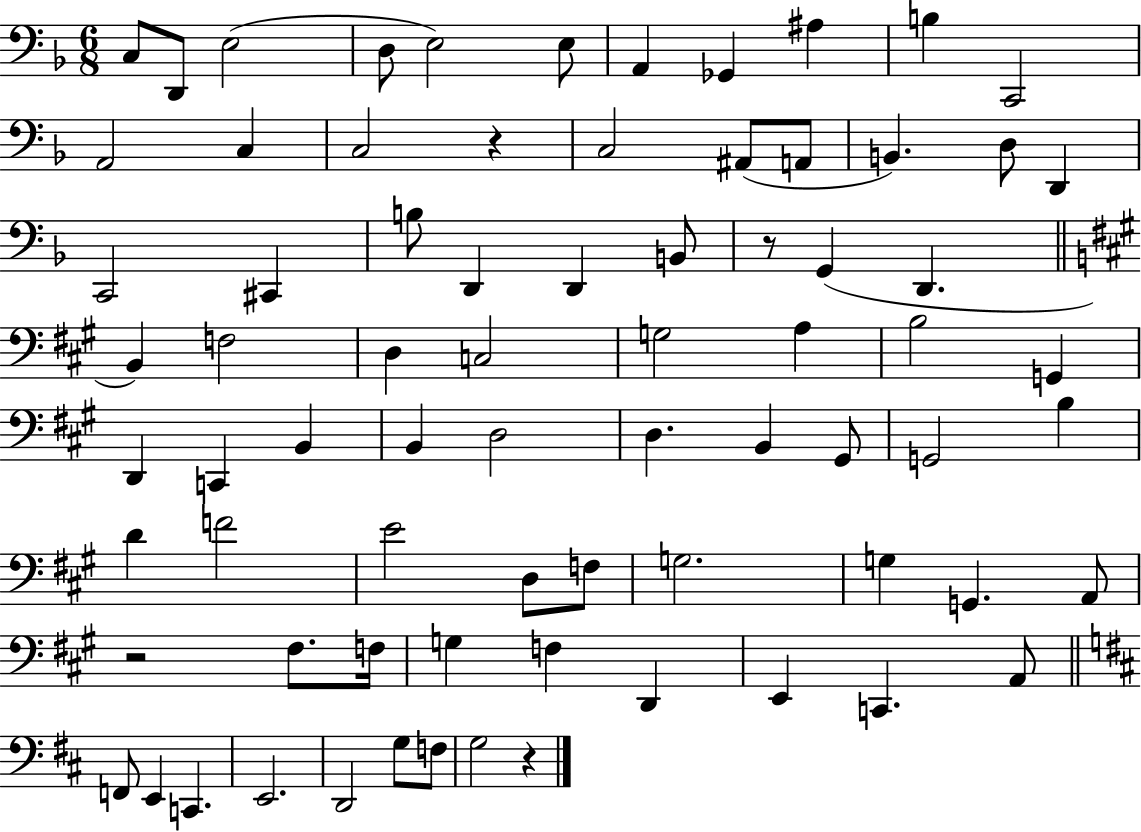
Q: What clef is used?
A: bass